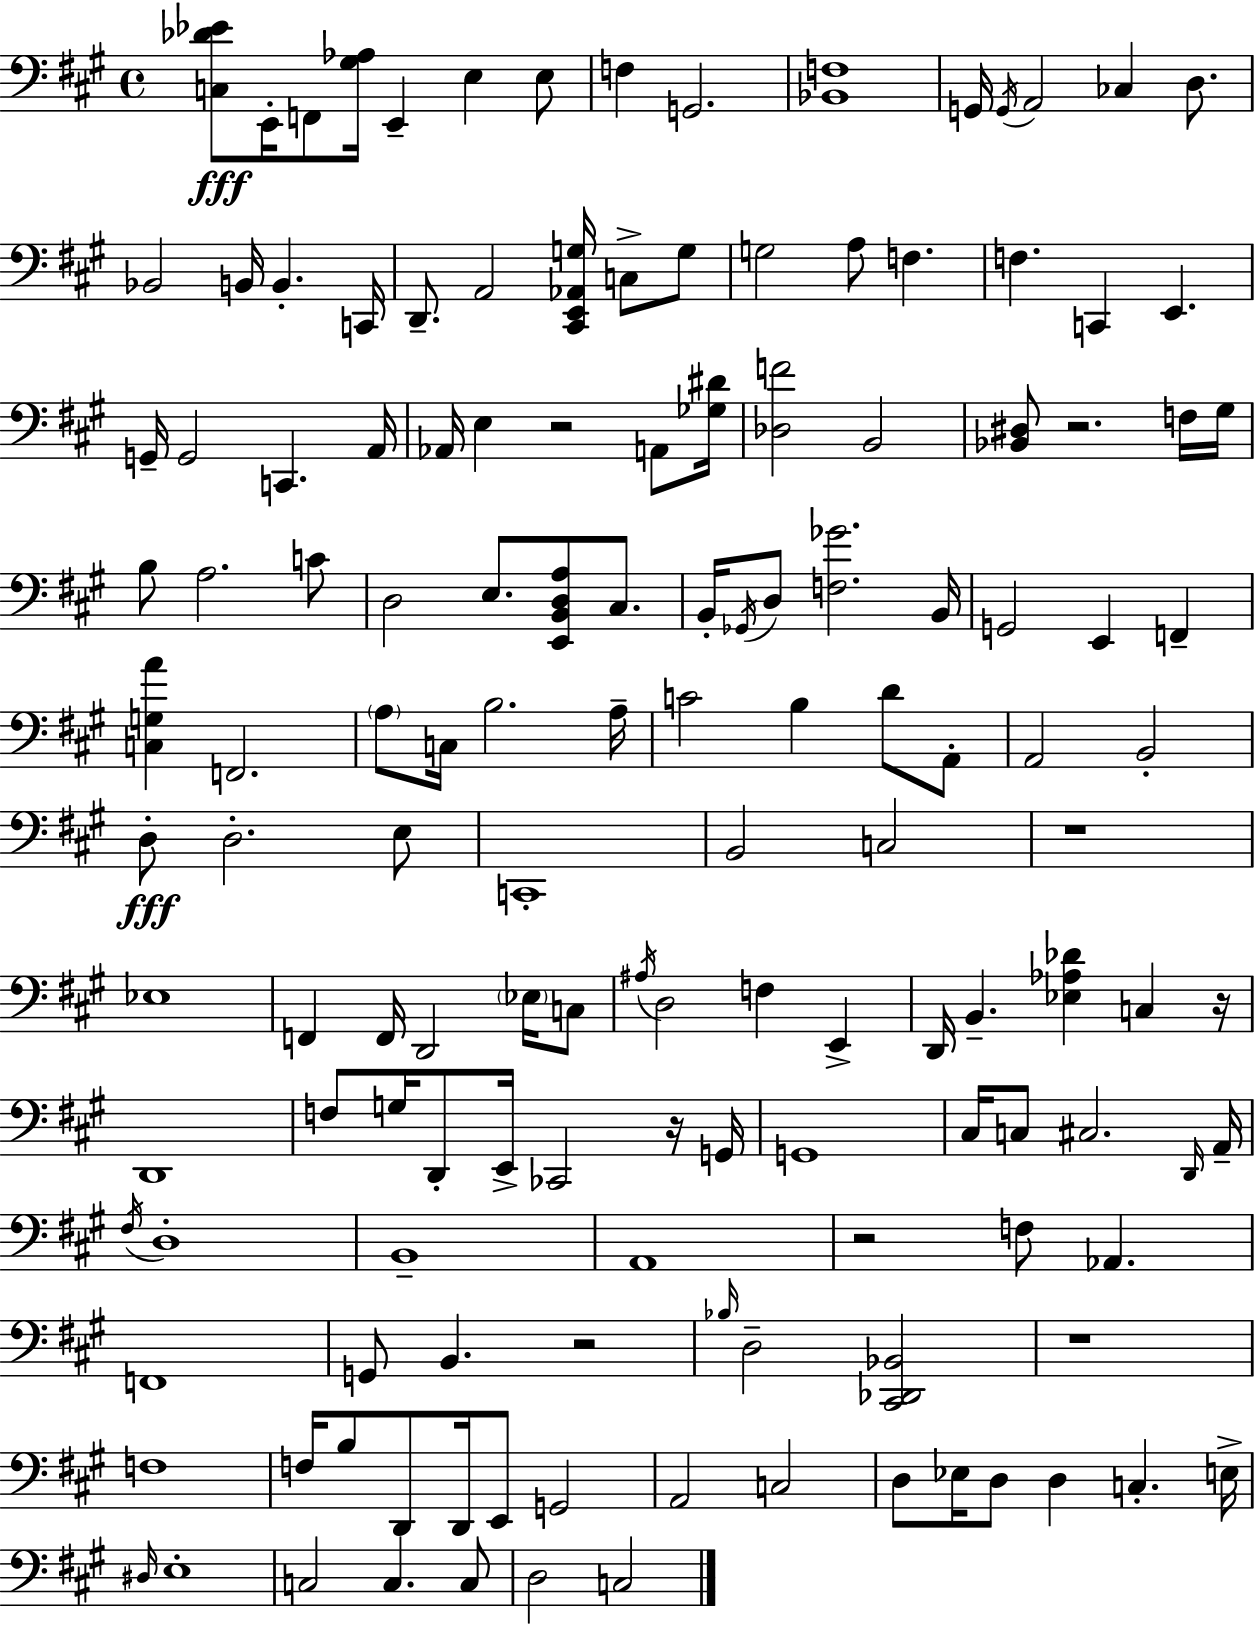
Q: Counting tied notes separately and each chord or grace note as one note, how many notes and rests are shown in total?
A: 145